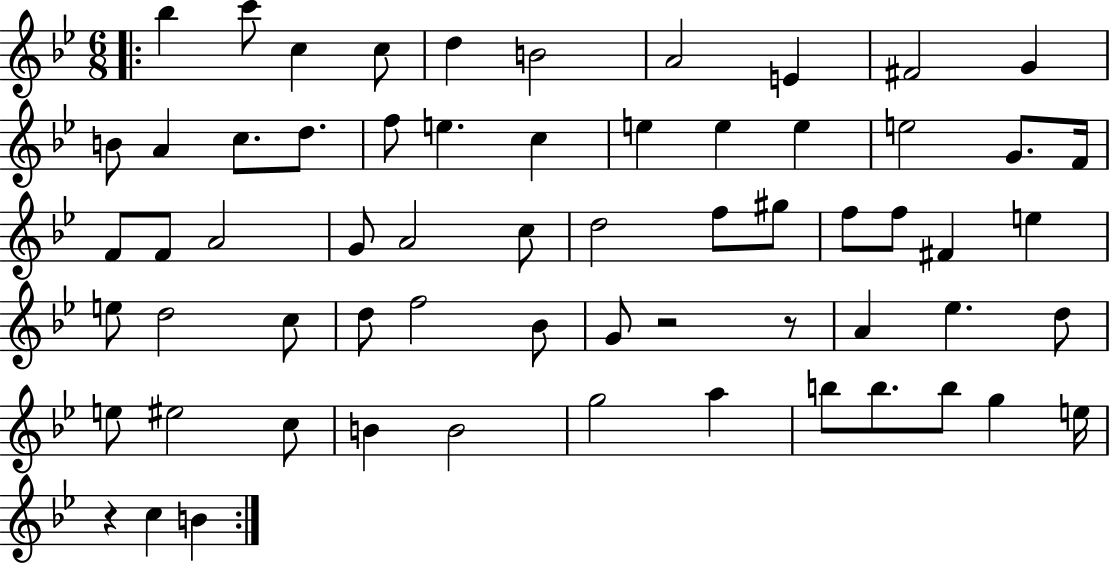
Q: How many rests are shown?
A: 3